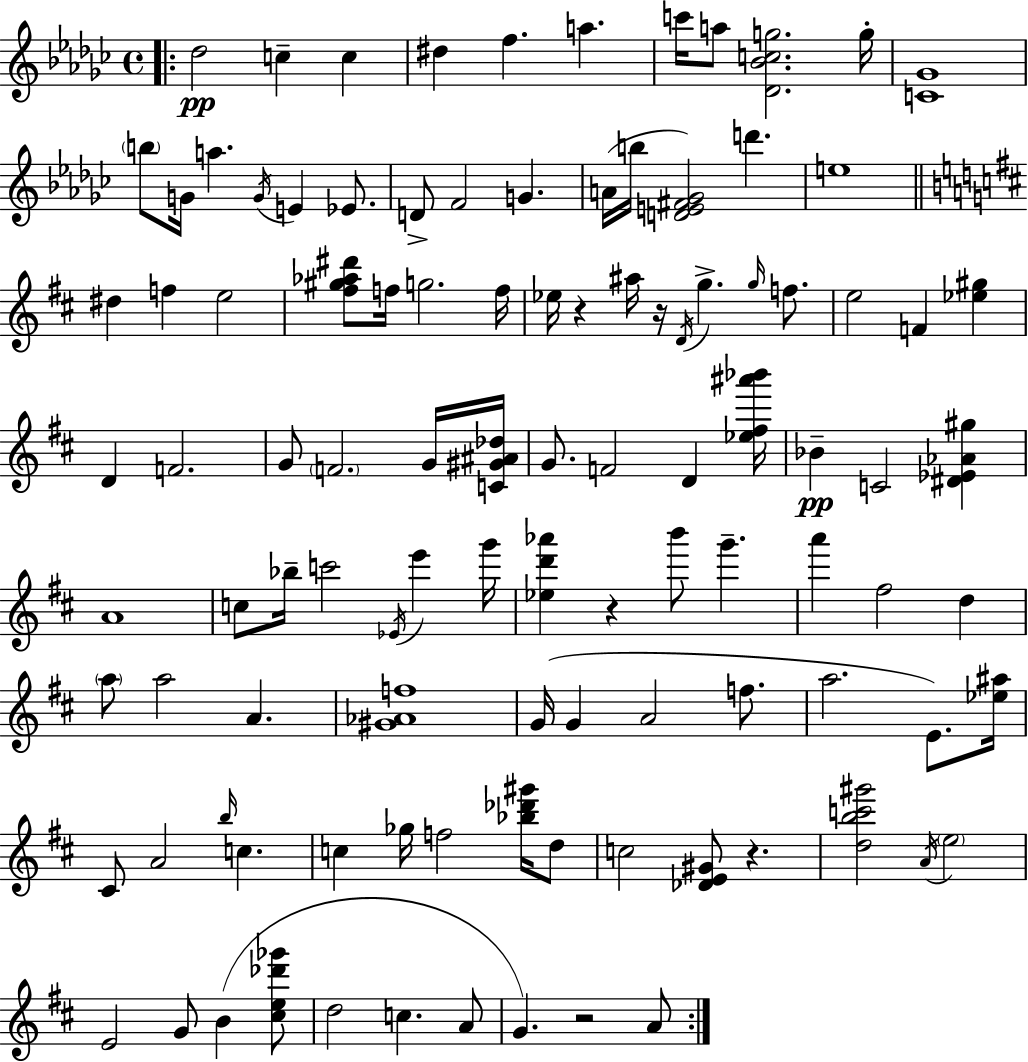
Db5/h C5/q C5/q D#5/q F5/q. A5/q. C6/s A5/e [Db4,Bb4,C5,G5]/h. G5/s [C4,Gb4]/w B5/e G4/s A5/q. {G4/s} E4/q Eb4/e. D4/e F4/h G4/q. A4/s B5/s [D4,E4,F#4,Gb4]/h D6/q. E5/w D#5/q F5/q E5/h [F#5,G#5,Ab5,D#6]/e F5/s G5/h. F5/s Eb5/s R/q A#5/s R/s {D4/s} G5/q. {G5/s} F5/e. E5/h F4/q [Eb5,G#5]/q D4/q F4/h. G4/e F4/h. G4/s [C4,G#4,A#4,Db5]/s G4/e. F4/h D4/q [Eb5,F#5,A#6,Bb6]/s Bb4/q C4/h [D#4,Eb4,Ab4,G#5]/q A4/w C5/e Bb5/s C6/h {Eb4/s} E6/q G6/s [Eb5,D6,Ab6]/q R/q B6/e G6/q. A6/q F#5/h D5/q A5/e A5/h A4/q. [G#4,Ab4,F5]/w G4/s G4/q A4/h F5/e. A5/h. E4/e. [Eb5,A#5]/s C#4/e A4/h {B5/s} C5/q. C5/q Gb5/s F5/h [Bb5,Db6,G#6]/s D5/e C5/h [Db4,E4,G#4]/e R/q. [D5,B5,C6,G#6]/h {A4/s} E5/h E4/h G4/e B4/q [C#5,E5,Db6,Gb6]/e D5/h C5/q. A4/e G4/q. R/h A4/e